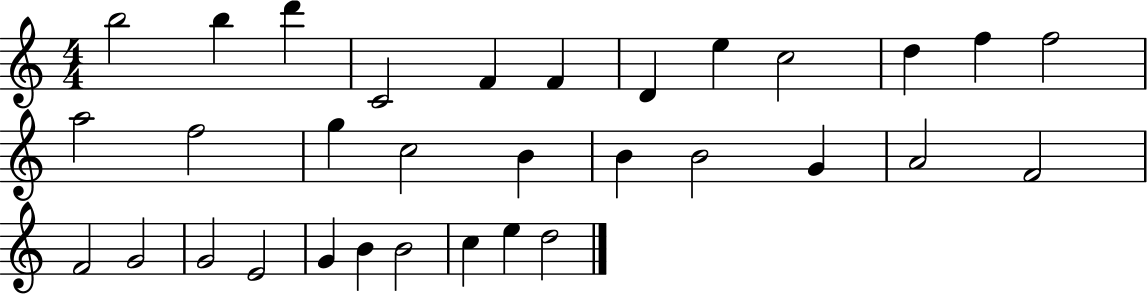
{
  \clef treble
  \numericTimeSignature
  \time 4/4
  \key c \major
  b''2 b''4 d'''4 | c'2 f'4 f'4 | d'4 e''4 c''2 | d''4 f''4 f''2 | \break a''2 f''2 | g''4 c''2 b'4 | b'4 b'2 g'4 | a'2 f'2 | \break f'2 g'2 | g'2 e'2 | g'4 b'4 b'2 | c''4 e''4 d''2 | \break \bar "|."
}